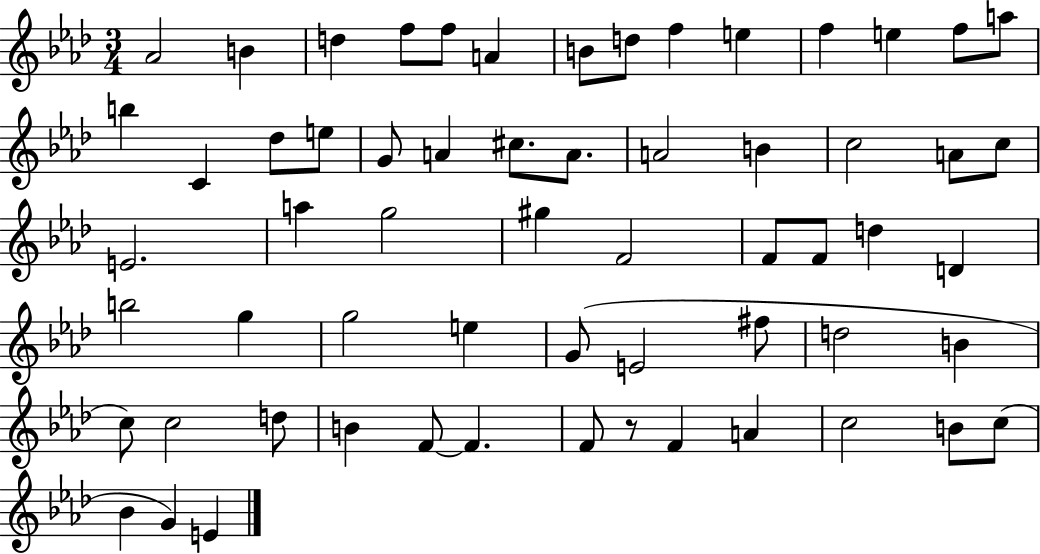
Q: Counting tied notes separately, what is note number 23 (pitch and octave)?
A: A4